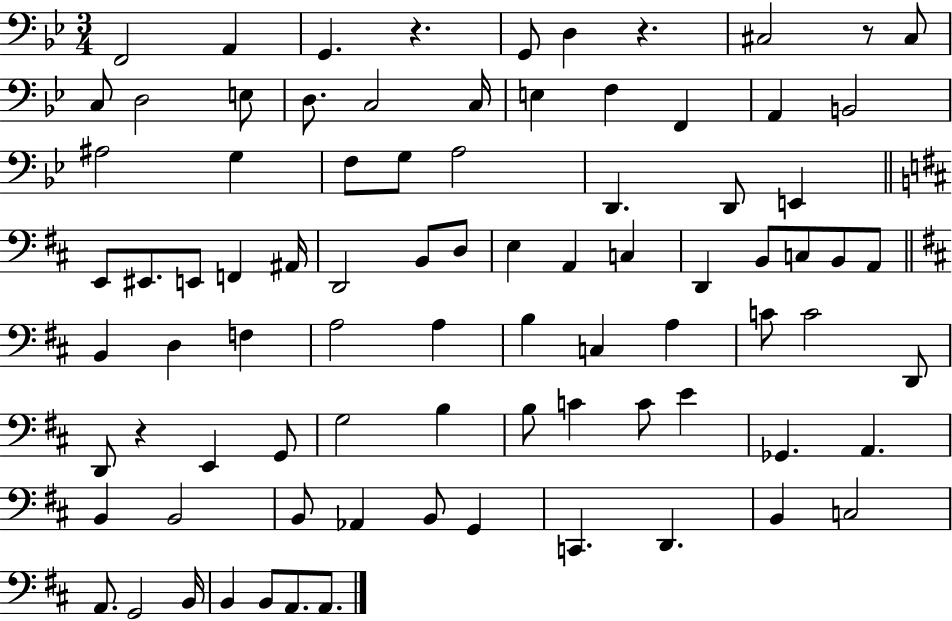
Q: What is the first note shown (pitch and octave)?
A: F2